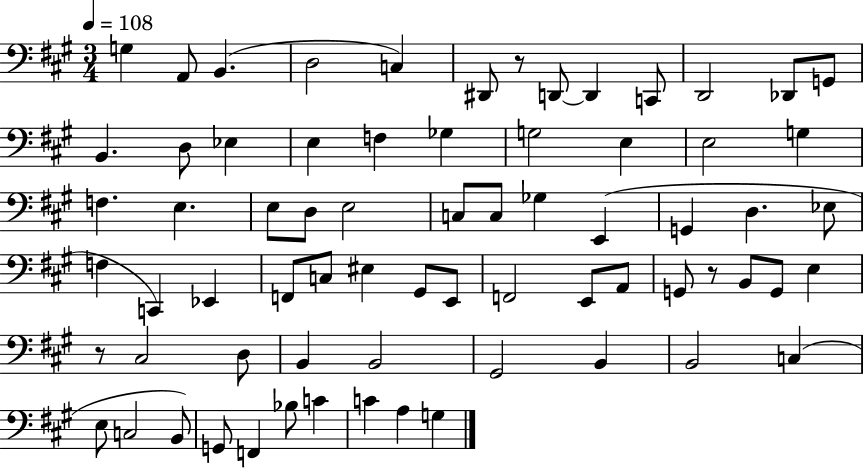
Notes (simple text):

G3/q A2/e B2/q. D3/h C3/q D#2/e R/e D2/e D2/q C2/e D2/h Db2/e G2/e B2/q. D3/e Eb3/q E3/q F3/q Gb3/q G3/h E3/q E3/h G3/q F3/q. E3/q. E3/e D3/e E3/h C3/e C3/e Gb3/q E2/q G2/q D3/q. Eb3/e F3/q C2/q Eb2/q F2/e C3/e E#3/q G#2/e E2/e F2/h E2/e A2/e G2/e R/e B2/e G2/e E3/q R/e C#3/h D3/e B2/q B2/h G#2/h B2/q B2/h C3/q E3/e C3/h B2/e G2/e F2/q Bb3/e C4/q C4/q A3/q G3/q